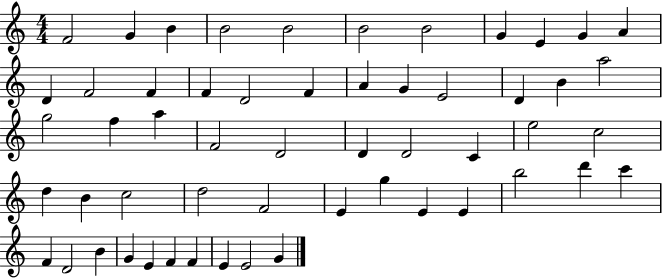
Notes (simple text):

F4/h G4/q B4/q B4/h B4/h B4/h B4/h G4/q E4/q G4/q A4/q D4/q F4/h F4/q F4/q D4/h F4/q A4/q G4/q E4/h D4/q B4/q A5/h G5/h F5/q A5/q F4/h D4/h D4/q D4/h C4/q E5/h C5/h D5/q B4/q C5/h D5/h F4/h E4/q G5/q E4/q E4/q B5/h D6/q C6/q F4/q D4/h B4/q G4/q E4/q F4/q F4/q E4/q E4/h G4/q